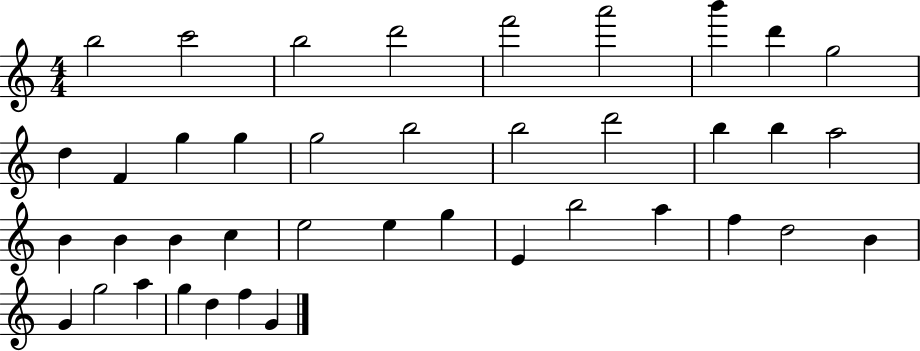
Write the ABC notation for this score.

X:1
T:
M:4/4
L:1/8
K:C
b4 c'4 | b4 d'4 | f'4 a'4 | b'2 d'2 g4 |
d2 F2 g2 g2 | g4 b4 | b4 d'4 | b2 b2 a4 |
B2 B2 B2 c2 | e4 e2 g2 | E2 b4 a2 | f2 d4 B2 |
G2 g4 a2 | g2 d2 f2 G2 |]